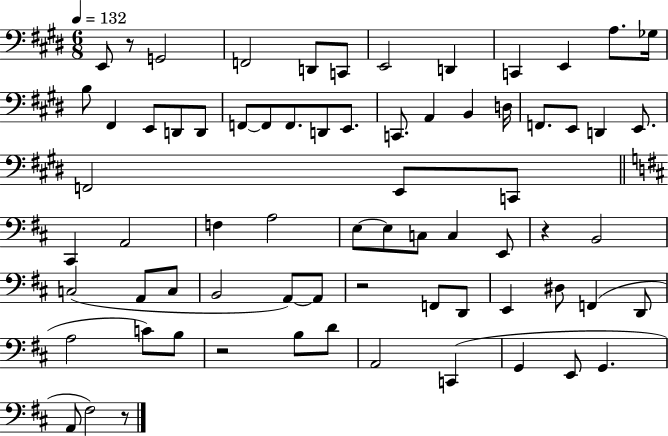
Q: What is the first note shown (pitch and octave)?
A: E2